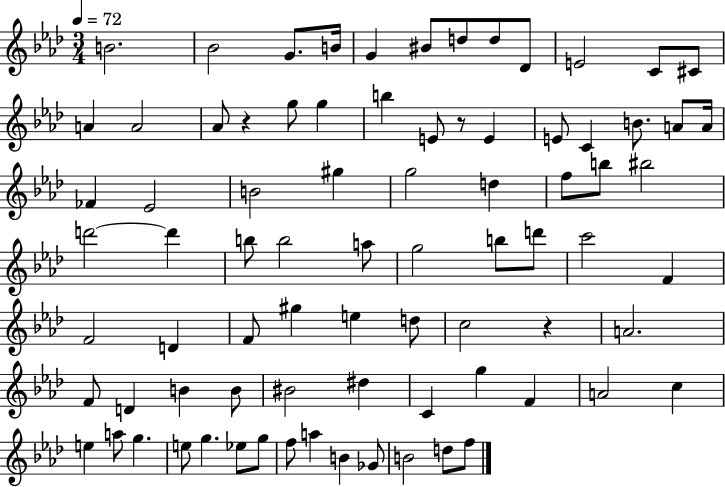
{
  \clef treble
  \numericTimeSignature
  \time 3/4
  \key aes \major
  \tempo 4 = 72
  b'2. | bes'2 g'8. b'16 | g'4 bis'8 d''8 d''8 des'8 | e'2 c'8 cis'8 | \break a'4 a'2 | aes'8 r4 g''8 g''4 | b''4 e'8 r8 e'4 | e'8 c'4 b'8. a'8 a'16 | \break fes'4 ees'2 | b'2 gis''4 | g''2 d''4 | f''8 b''8 bis''2 | \break d'''2~ d'''4 | b''8 b''2 a''8 | g''2 b''8 d'''8 | c'''2 f'4 | \break f'2 d'4 | f'8 gis''4 e''4 d''8 | c''2 r4 | a'2. | \break f'8 d'4 b'4 b'8 | bis'2 dis''4 | c'4 g''4 f'4 | a'2 c''4 | \break e''4 a''8 g''4. | e''8 g''4. ees''8 g''8 | f''8 a''4 b'4 ges'8 | b'2 d''8 f''8 | \break \bar "|."
}